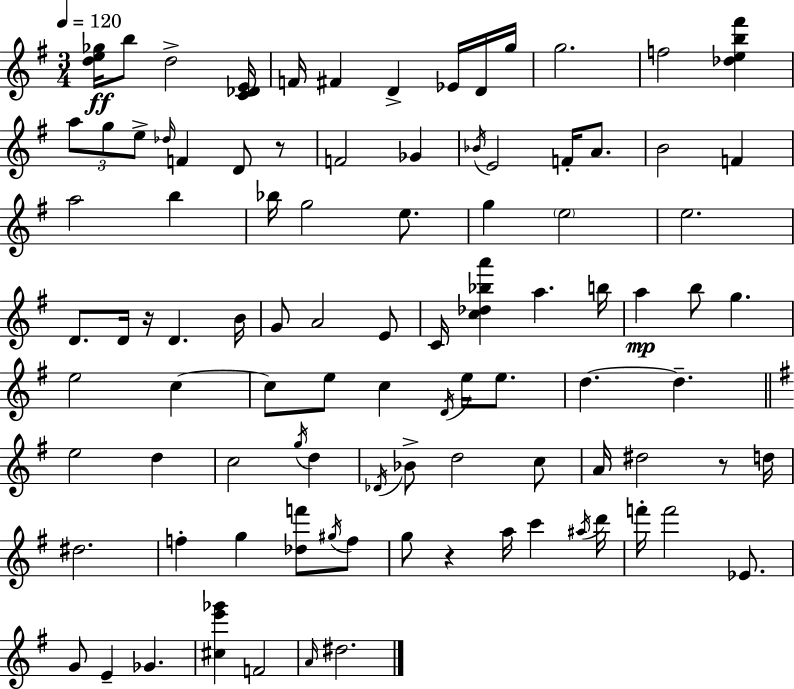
[D5,E5,Gb5]/s B5/e D5/h [C4,Db4,E4]/s F4/s F#4/q D4/q Eb4/s D4/s G5/s G5/h. F5/h [Db5,E5,B5,F#6]/q 3(A5/e G5/e E5/e) {Db5/s} F4/q D4/e R/e F4/h Gb4/q {Bb4/s} E4/h F4/s A4/e. B4/h F4/q A5/h B5/q Bb5/s G5/h E5/e. G5/q E5/h E5/h. D4/e. D4/s R/s D4/q. B4/s G4/e A4/h E4/e C4/s [C5,Db5,Bb5,A6]/q A5/q. B5/s A5/q B5/e G5/q. E5/h C5/q C5/e E5/e C5/q {D4/s} E5/s E5/e. D5/q. D5/q. E5/h D5/q C5/h {G5/s} D5/q {Db4/s} Bb4/e D5/h C5/e A4/s D#5/h R/e D5/s D#5/h. F5/q G5/q [Db5,F6]/e {G#5/s} F5/e G5/e R/q A5/s C6/q {A#5/s} D6/s F6/s F6/h Eb4/e. G4/e E4/q Gb4/q. [C#5,E6,Gb6]/q F4/h {A4/s} D#5/h.